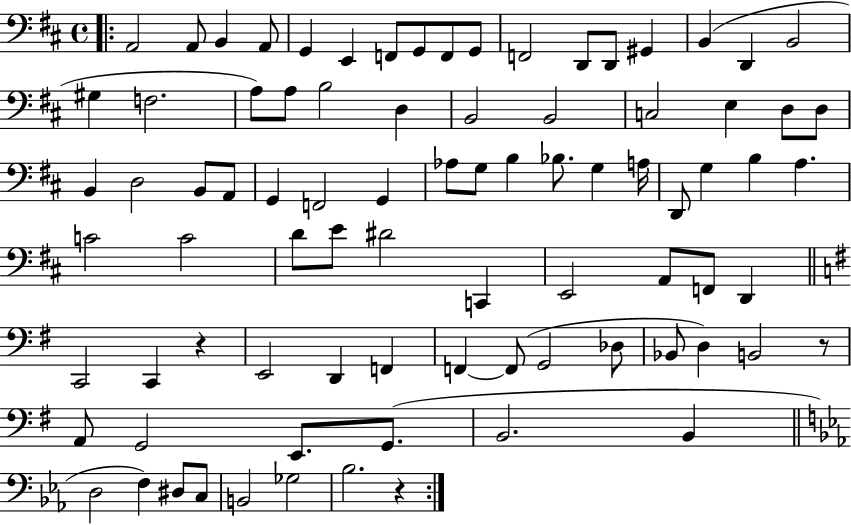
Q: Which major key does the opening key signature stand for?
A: D major